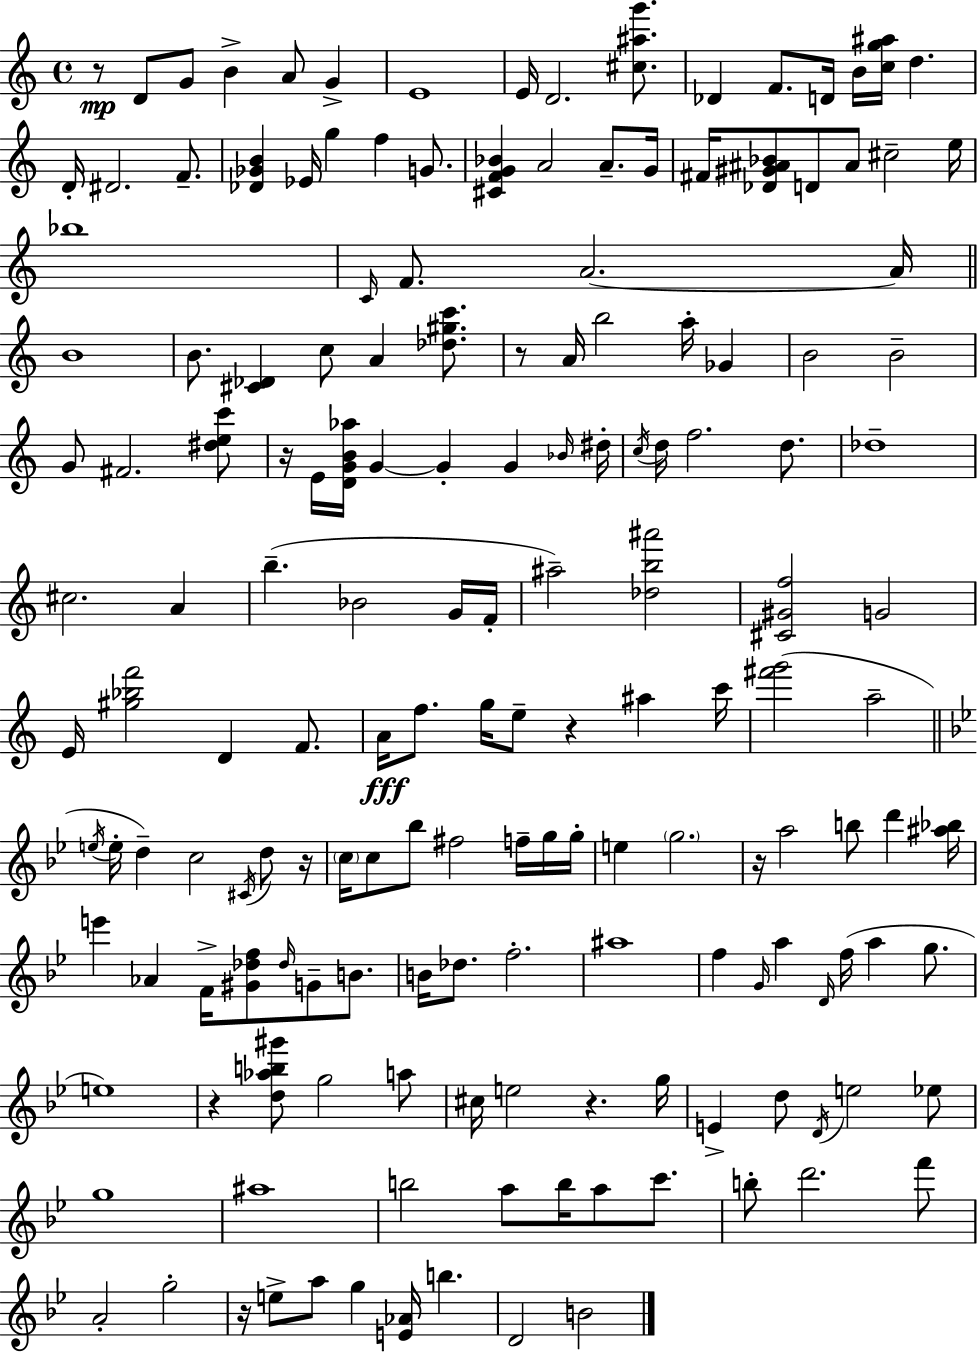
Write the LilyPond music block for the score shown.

{
  \clef treble
  \time 4/4
  \defaultTimeSignature
  \key c \major
  r8\mp d'8 g'8 b'4-> a'8 g'4-> | e'1 | e'16 d'2. <cis'' ais'' g'''>8. | des'4 f'8. d'16 b'16 <c'' g'' ais''>16 d''4. | \break d'16-. dis'2. f'8.-- | <des' ges' b'>4 ees'16 g''4 f''4 g'8. | <cis' f' g' bes'>4 a'2 a'8.-- g'16 | fis'16 <des' gis' ais' bes'>8 d'8 ais'8 cis''2-- e''16 | \break bes''1 | \grace { c'16 } f'8. a'2.~ a'16 | \bar "||" \break \key c \major b'1 | b'8. <cis' des'>4 c''8 a'4 <des'' gis'' c'''>8. | r8 a'16 b''2 a''16-. ges'4 | b'2 b'2-- | \break g'8 fis'2. <dis'' e'' c'''>8 | r16 e'16 <d' g' b' aes''>16 g'4~ g'4-. g'4 \grace { bes'16 } dis''16-. | \acciaccatura { c''16 } d''16 f''2. d''8. | des''1-- | \break cis''2. a'4 | b''4.--( bes'2 g'16 f'16-. | ais''2--) <des'' b'' ais'''>2 | <cis' gis' f''>2 g'2 | \break e'16 <gis'' bes'' f'''>2 d'4 f'8. | a'16\fff f''8. g''16 e''8-- r4 ais''4 c'''16 | <fis''' g'''>2( a''2-- | \bar "||" \break \key bes \major \acciaccatura { e''16 } e''16-. d''4--) c''2 \acciaccatura { cis'16 } d''8 r16 | \parenthesize c''16 c''8 bes''8 fis''2 f''16-- g''16 g''16-. | e''4 \parenthesize g''2. | r16 a''2 b''8 d'''4 <ais'' bes''>16 | \break e'''4 aes'4 f'16-> <gis' des'' f''>8 \grace { des''16 } g'8-- b'8. | b'16 des''8. f''2.-. | ais''1 | f''4 \grace { g'16 } a''4 \grace { d'16 }( f''16 a''4 g''8. | \break e''1) | r4 <d'' aes'' b'' gis'''>8 g''2 a''8 | cis''16 e''2 r4. g''16 | e'4-> d''8 \acciaccatura { d'16 } e''2 ees''8 | \break g''1 | ais''1 | b''2 a''8 b''16 a''8 c'''8. | b''8-. d'''2. f'''8 | \break a'2-. g''2-. | r16 e''8-> a''8 g''4 <e' aes'>16 b''4. | d'2 b'2 | \bar "|."
}